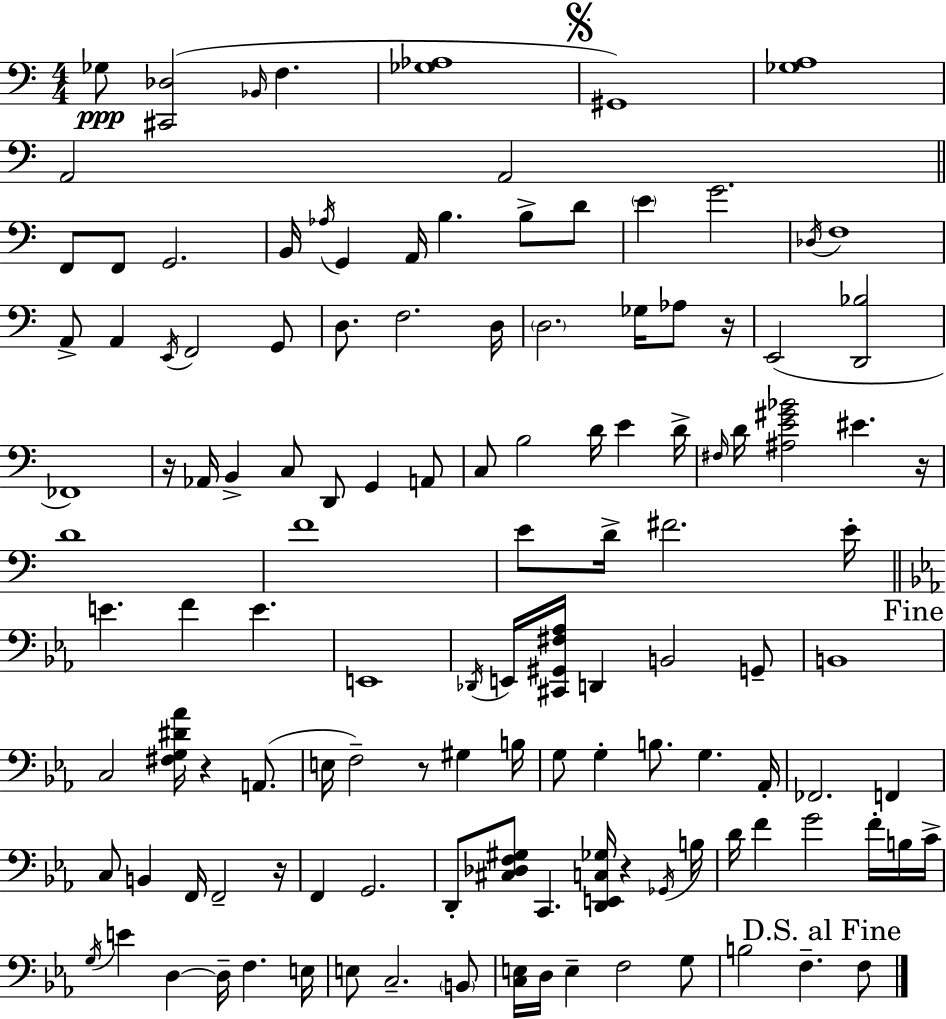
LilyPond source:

{
  \clef bass
  \numericTimeSignature
  \time 4/4
  \key a \minor
  ges8\ppp <cis, des>2( \grace { bes,16 } f4. | <ges aes>1 | \mark \markup { \musicglyph "scripts.segno" } gis,1) | <ges a>1 | \break a,2 a,2 | \bar "||" \break \key c \major f,8 f,8 g,2. | b,16 \acciaccatura { aes16 } g,4 a,16 b4. b8-> d'8 | \parenthesize e'4 g'2. | \acciaccatura { des16 } f1 | \break a,8-> a,4 \acciaccatura { e,16 } f,2 g,8 | d8. f2. d16 | \parenthesize d2. ges16 aes8 r16 | e,2( <d, bes>2 | \break fes,1) | r16 aes,16 b,4-> c8 d,8 g,4 a,8 | c8 b2 d'16 e'4 d'16-> | \grace { fis16 } d'16 <ais e' gis' bes'>2 eis'4. r16 | \break d'1 | f'1 | e'8 d'16-> fis'2. e'16-. | \bar "||" \break \key ees \major e'4. f'4 e'4. | e,1 | \acciaccatura { des,16 } e,16 <cis, gis, fis aes>16 d,4 b,2 g,8-- | b,1 | \break \once \override Score.RehearsalMark.break-visibility = #begin-of-line-invisible \once \override Score.RehearsalMark.self-alignment-X = #RIGHT \mark "Fine" c2 <fis g dis' aes'>16 r4 a,8.( | e16 f2--) r8 gis4 b16 | g8 g4-. b8. g4. aes,16-. | fes,2. f,4 | \break c8 b,4 f,16 f,2-- r16 | f,4 g,2. | d,8-. <cis des f gis>8 c,4. <d, e, c ges>16 r4 \acciaccatura { ges,16 } b16 | d'16 f'4 g'2 f'16-. b16 c'16-> | \break \acciaccatura { g16 } e'4 d4~ d16-- f4. e16 | e8 c2.-- \parenthesize b,8 | <c e>16 d16 e4-- f2 g8 | b2 f4.-- f8 | \break \once \override Score.RehearsalMark.break-visibility = #begin-of-line-invisible \once \override Score.RehearsalMark.self-alignment-X = #RIGHT \mark "D.S. al Fine" \bar "|."
}